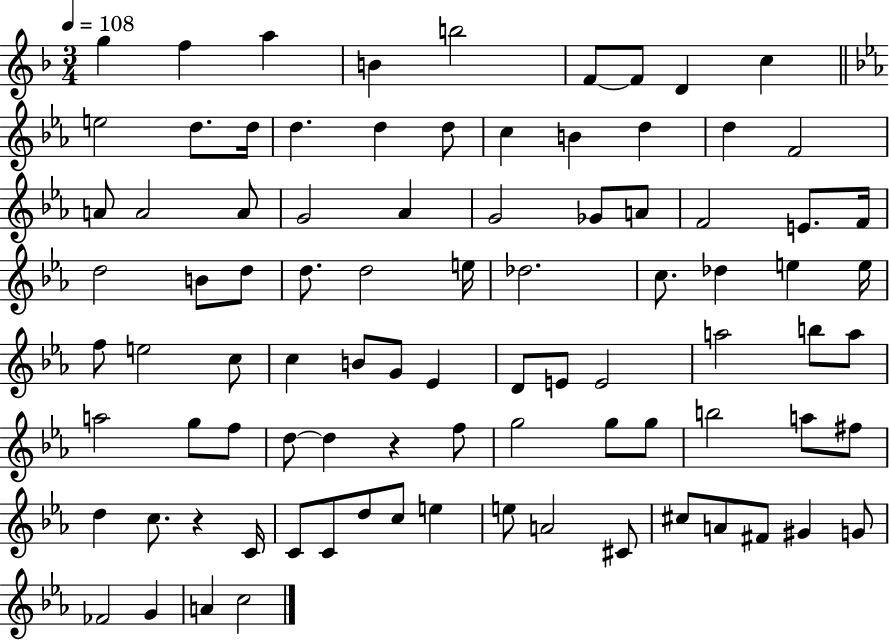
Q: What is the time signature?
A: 3/4